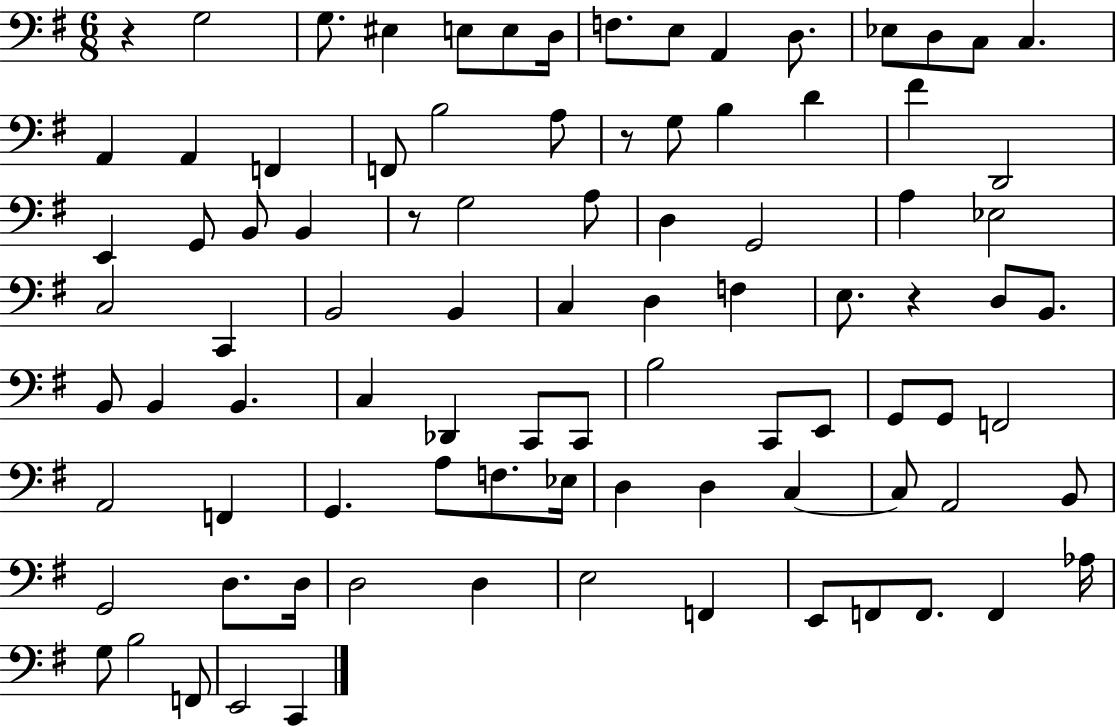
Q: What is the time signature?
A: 6/8